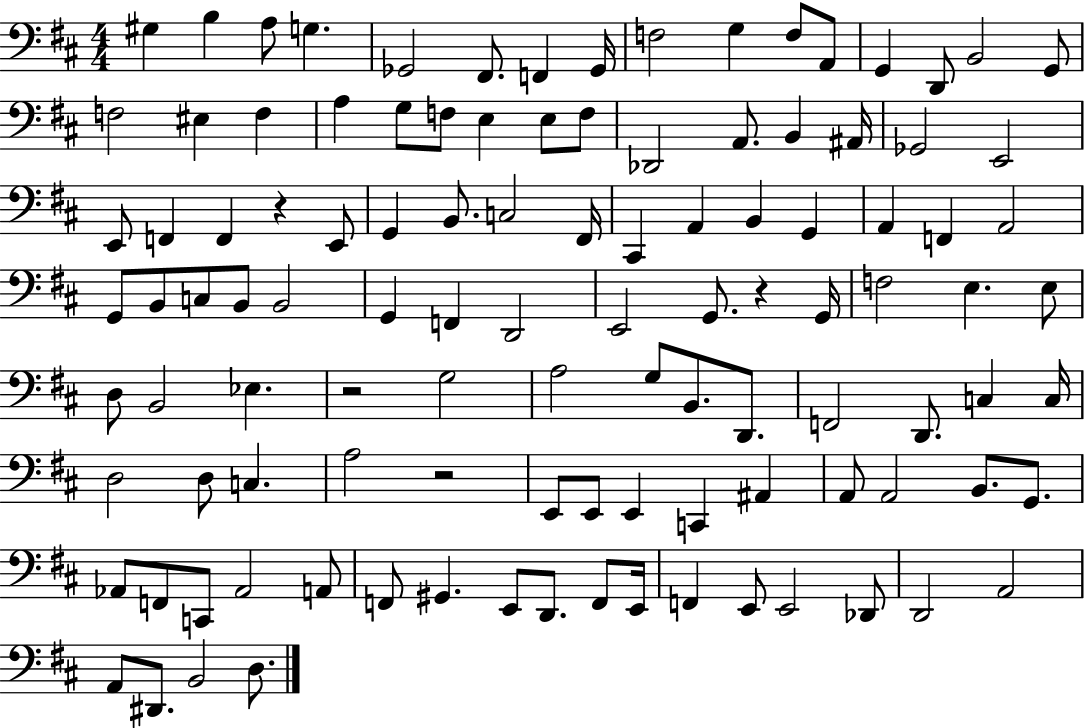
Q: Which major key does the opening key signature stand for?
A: D major